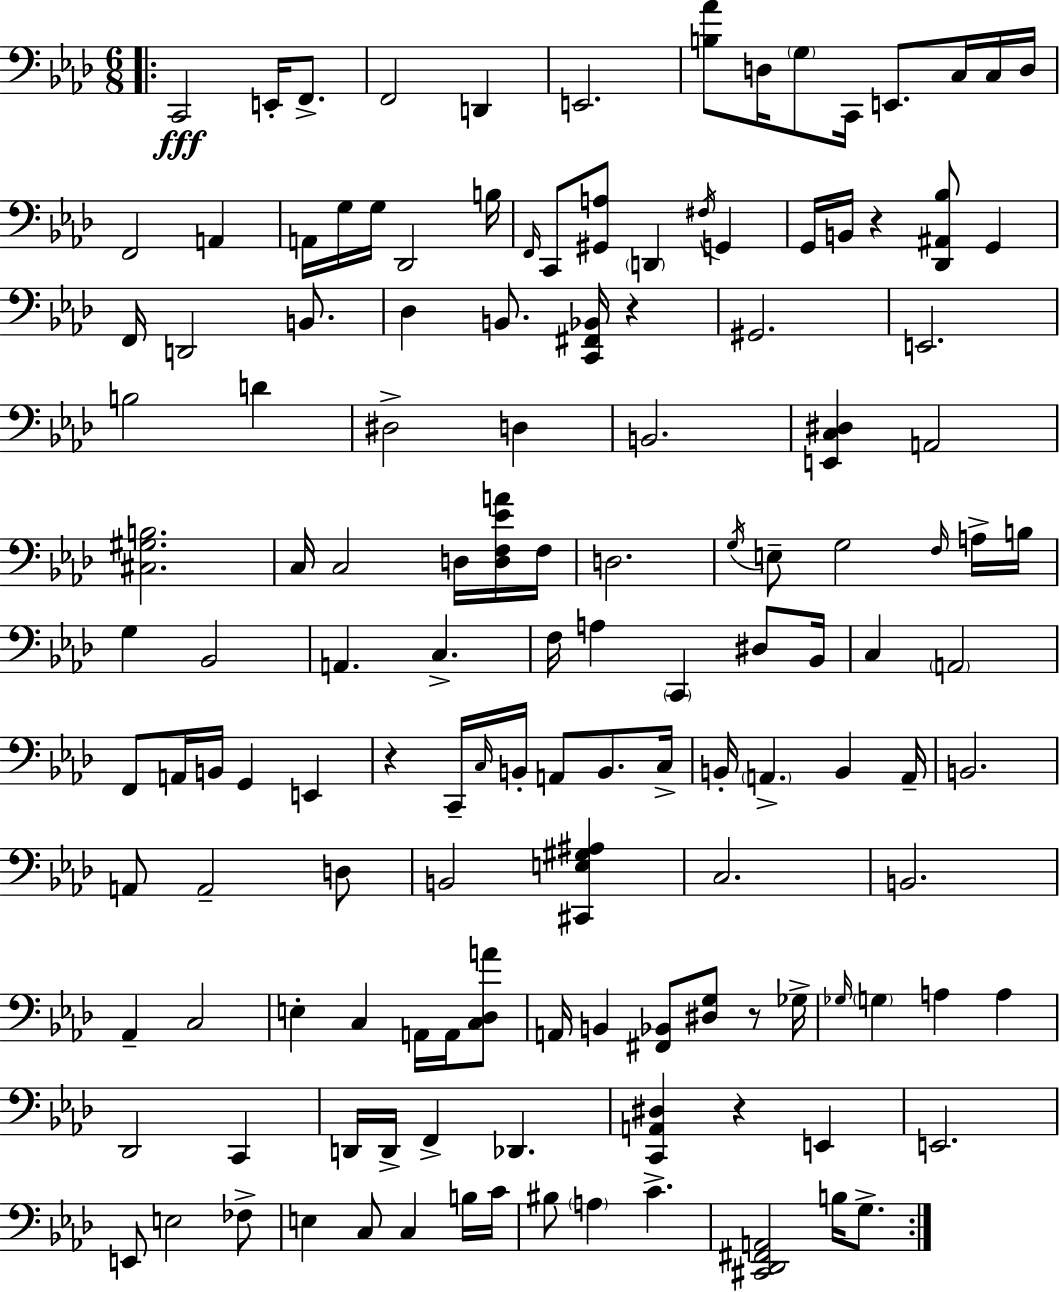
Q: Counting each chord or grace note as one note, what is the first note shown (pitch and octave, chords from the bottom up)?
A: C2